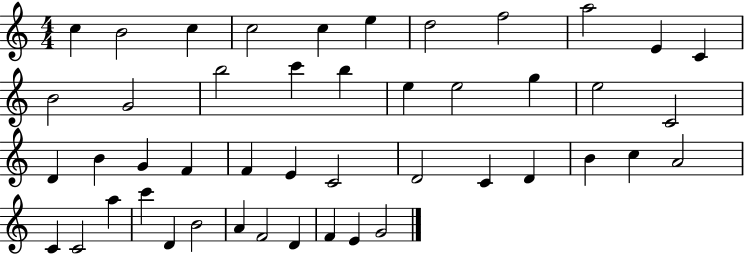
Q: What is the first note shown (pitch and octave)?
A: C5